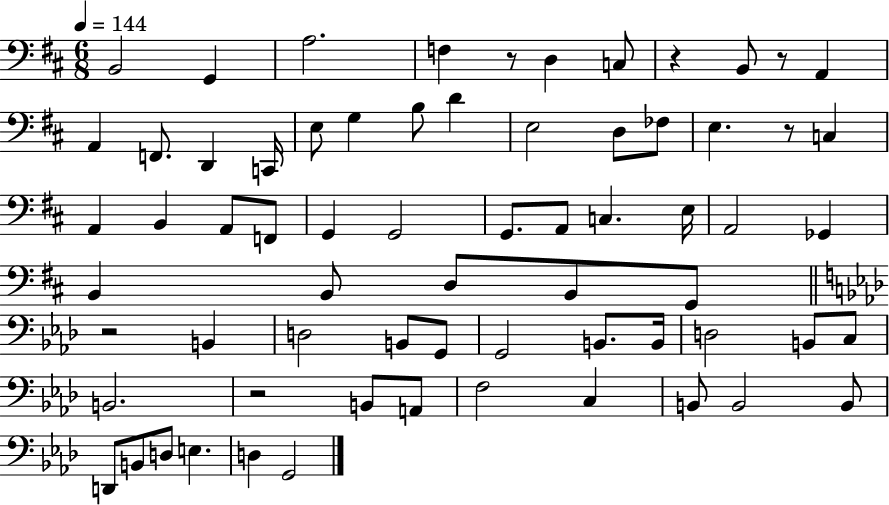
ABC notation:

X:1
T:
M:6/8
L:1/8
Q:1/4=144
K:D clef=bass
B,,4 G,,2 | A,6 | =F,2 z D,2 =C, | z2 B,, z A,,2 |
A,,2 =F,,3/2 D,,2 =C,,/2 | E, G,2 B, D2 | E,4 D, _F, | E,3 z =C,2 |
A,,2 B,,2 A,, =F,, | G,,2 G,,4 | G,,3/2 A,, =C,3 E,/2 | A,,4 _G,,2 |
B,,2 B,, D, B,, G,, ||
K:Fm clef=bass
z4 =B,,2 | =D,4 =B,, G,, | G,,4 =B,,3/2 =B,,/2 | =D,4 =B,, C, |
=B,,6 | z4 =B,, =A,, | F,4 C,2 | =B,, =B,,4 =B,, |
=D,, =B,, =D, =E,3 | =D,2 G,,4 |]